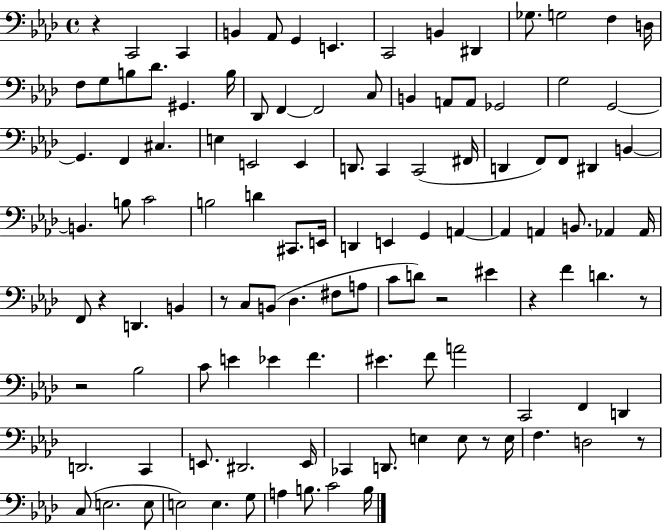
{
  \clef bass
  \time 4/4
  \defaultTimeSignature
  \key aes \major
  r4 c,2 c,4 | b,4 aes,8 g,4 e,4. | c,2 b,4 dis,4 | ges8. g2 f4 d16 | \break f8 g8 b8 des'8. gis,4. b16 | des,8 f,4~ f,2 c8 | b,4 a,8 a,8 ges,2 | g2 g,2~ | \break g,4. f,4 cis4. | e4 e,2 e,4 | d,8. c,4 c,2( fis,16 | d,4 f,8) f,8 dis,4 b,4~ | \break b,4. b8 c'2 | b2 d'4 cis,8. e,16 | d,4 e,4 g,4 a,4~ | a,4 a,4 b,8. aes,4 aes,16 | \break f,8 r4 d,4. b,4 | r8 c8 b,8( des4. fis8 a8 | c'8 d'8) r2 eis'4 | r4 f'4 d'4. r8 | \break r2 bes2 | c'8 e'4 ees'4 f'4. | eis'4. f'8 a'2 | c,2 f,4 d,4 | \break d,2. c,4 | e,8. dis,2. e,16 | ces,4 d,8. e4 e8 r8 e16 | f4. d2 r8 | \break c8( e2. e8 | e2) e4. g8 | a4 b8. c'2 b16 | \bar "|."
}